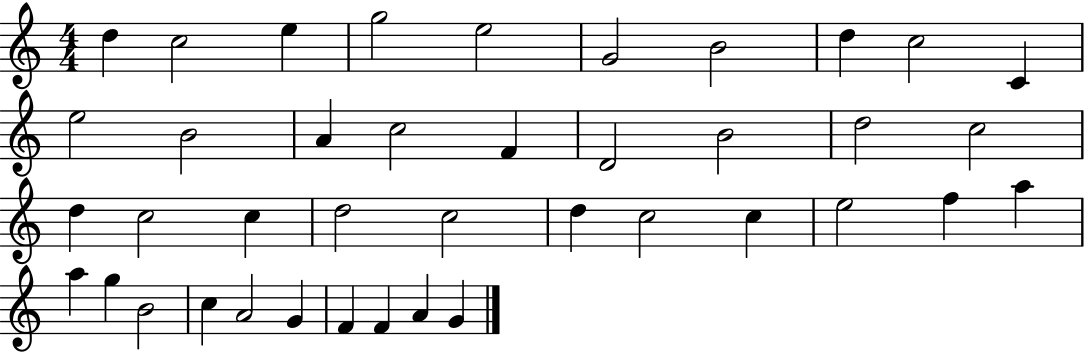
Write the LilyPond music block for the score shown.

{
  \clef treble
  \numericTimeSignature
  \time 4/4
  \key c \major
  d''4 c''2 e''4 | g''2 e''2 | g'2 b'2 | d''4 c''2 c'4 | \break e''2 b'2 | a'4 c''2 f'4 | d'2 b'2 | d''2 c''2 | \break d''4 c''2 c''4 | d''2 c''2 | d''4 c''2 c''4 | e''2 f''4 a''4 | \break a''4 g''4 b'2 | c''4 a'2 g'4 | f'4 f'4 a'4 g'4 | \bar "|."
}